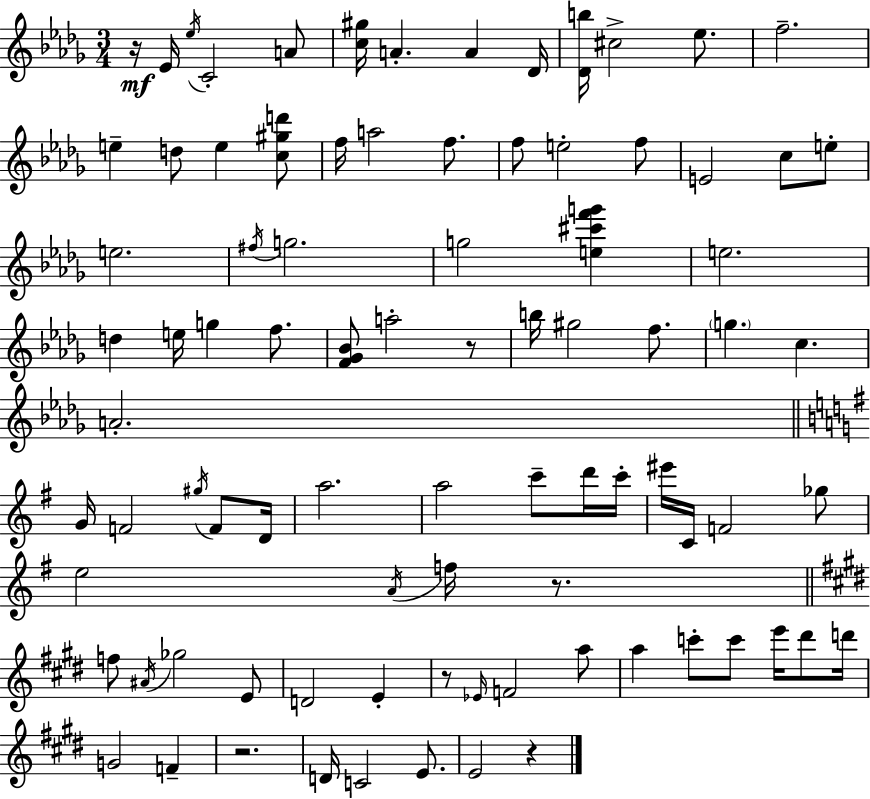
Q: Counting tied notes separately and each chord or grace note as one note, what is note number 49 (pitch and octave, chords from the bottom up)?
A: A5